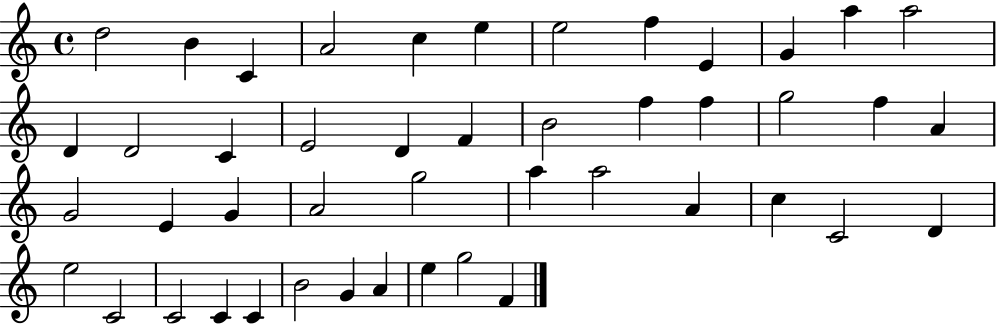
X:1
T:
M:C
L:1/8
K:C
d4 B2 C2 | A4 c2 e2 | e4 f2 E2 | G2 a2 a4 |
D2 D4 C2 | E4 D2 F2 | B4 f2 f2 | g4 f2 A2 |
G4 E2 G2 | A4 g4 | a2 a4 A2 | c2 C4 D2 |
e4 C4 | C4 C2 C2 | B4 G2 A2 | e2 g4 F2 |]